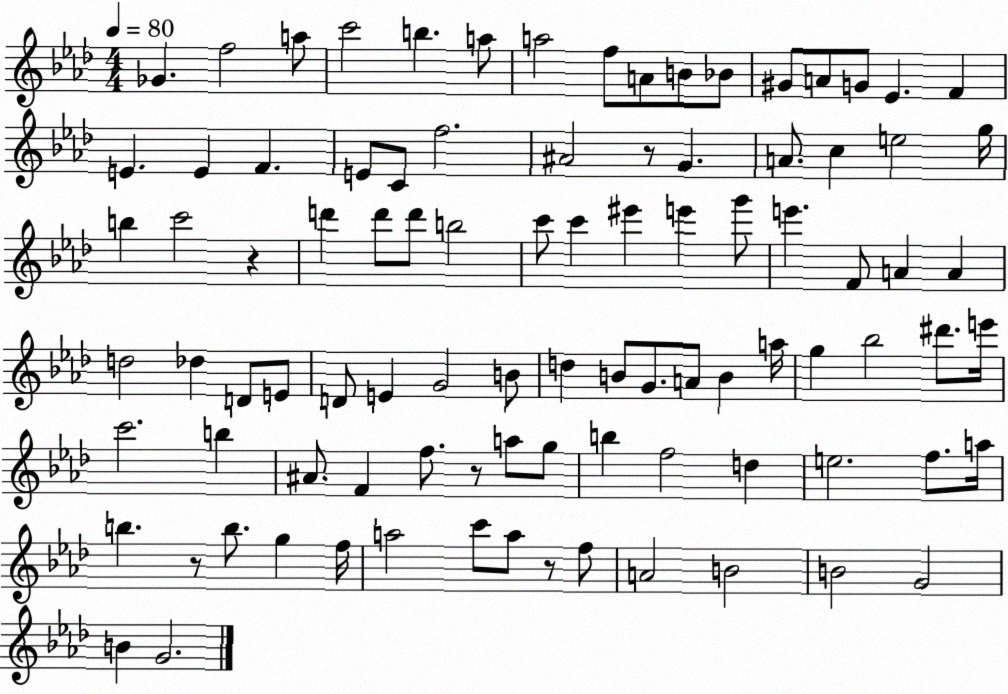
X:1
T:
M:4/4
L:1/8
Q:1/4=80
K:Ab
_G3 f4 =a | c'4 =b3 =a | =a4 f =A =B _B | ^G =A =G E3 F2 |
=E3 =E2 F3 | =E C f6 | ^A4 z G3 | =A3/2 c2 =e4 g/2 |
=b2 c'4 z2 | =d'2 =d' =d' =b4 | c' c'2 ^e'2 =e'2 g' | =e'3 F =A2 =A2 |
=d4 _d2 =D =E | =D =E2 G4 =B | =d2 =B G3/2 =A =B2 =a/2 | g2 b4 ^d'3/2 =e'/2 |
c'6 =b2 | ^A3/2 F2 f3/2 z =a g | =b2 f4 =d2 | =e6 f3/2 =a/2 |
=b3 z =b3/2 g2 f/2 | =a4 c' =a z f | =A4 =B4 | =B4 G4 |
=B2 G6 |]